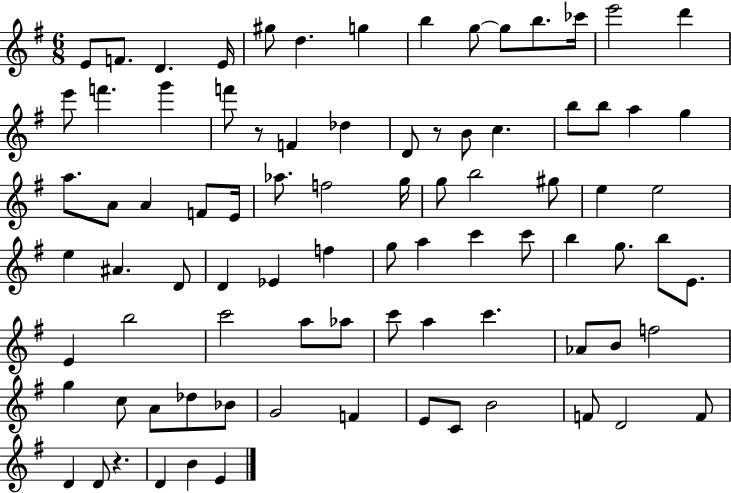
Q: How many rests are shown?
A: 3